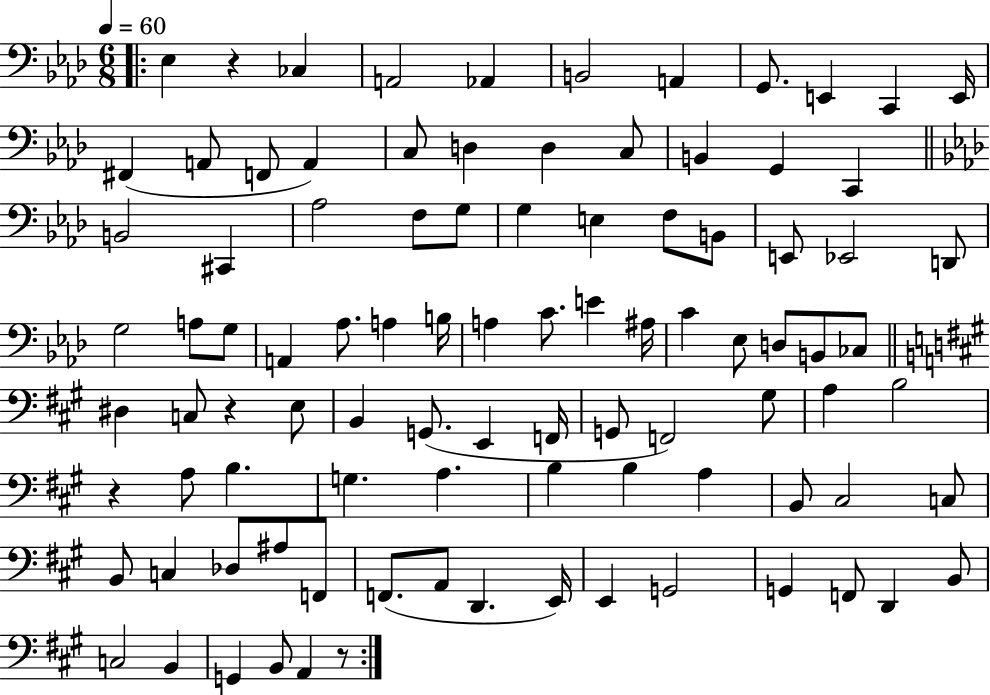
{
  \clef bass
  \numericTimeSignature
  \time 6/8
  \key aes \major
  \tempo 4 = 60
  \repeat volta 2 { \bar ".|:" ees4 r4 ces4 | a,2 aes,4 | b,2 a,4 | g,8. e,4 c,4 e,16 | \break fis,4( a,8 f,8 a,4) | c8 d4 d4 c8 | b,4 g,4 c,4 | \bar "||" \break \key aes \major b,2 cis,4 | aes2 f8 g8 | g4 e4 f8 b,8 | e,8 ees,2 d,8 | \break g2 a8 g8 | a,4 aes8. a4 b16 | a4 c'8. e'4 ais16 | c'4 ees8 d8 b,8 ces8 | \break \bar "||" \break \key a \major dis4 c8 r4 e8 | b,4 g,8.( e,4 f,16 | g,8 f,2) gis8 | a4 b2 | \break r4 a8 b4. | g4. a4. | b4 b4 a4 | b,8 cis2 c8 | \break b,8 c4 des8 ais8 f,8 | f,8.( a,8 d,4. e,16) | e,4 g,2 | g,4 f,8 d,4 b,8 | \break c2 b,4 | g,4 b,8 a,4 r8 | }
}